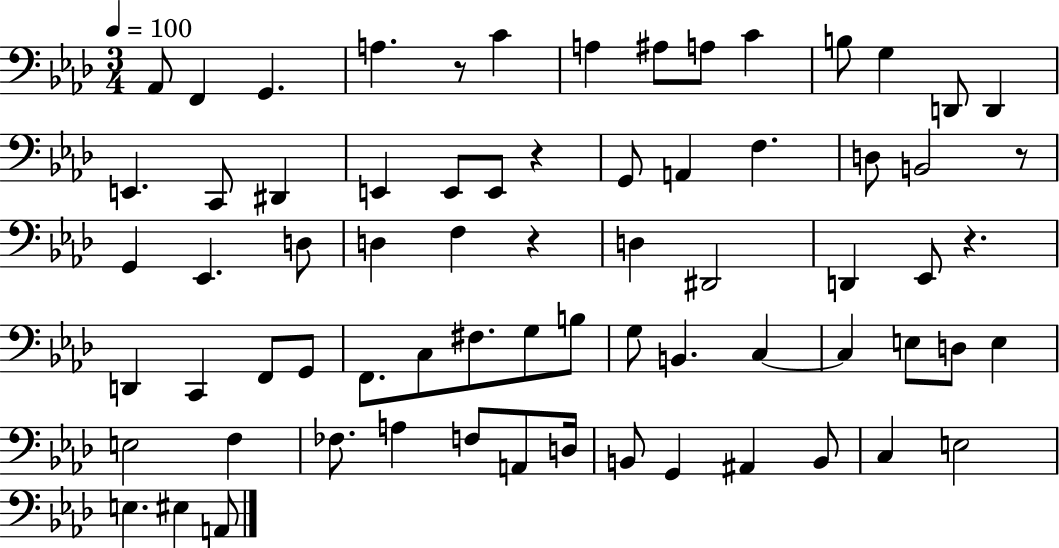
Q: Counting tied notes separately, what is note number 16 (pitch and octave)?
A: D#2